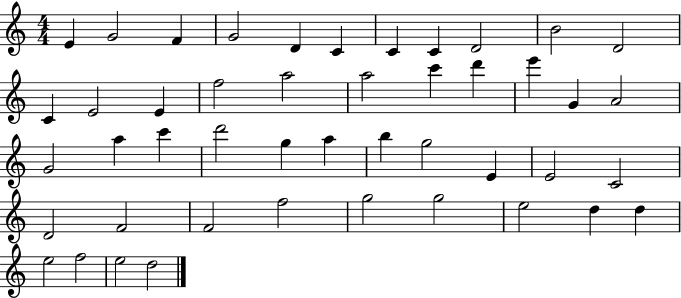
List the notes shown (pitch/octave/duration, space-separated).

E4/q G4/h F4/q G4/h D4/q C4/q C4/q C4/q D4/h B4/h D4/h C4/q E4/h E4/q F5/h A5/h A5/h C6/q D6/q E6/q G4/q A4/h G4/h A5/q C6/q D6/h G5/q A5/q B5/q G5/h E4/q E4/h C4/h D4/h F4/h F4/h F5/h G5/h G5/h E5/h D5/q D5/q E5/h F5/h E5/h D5/h